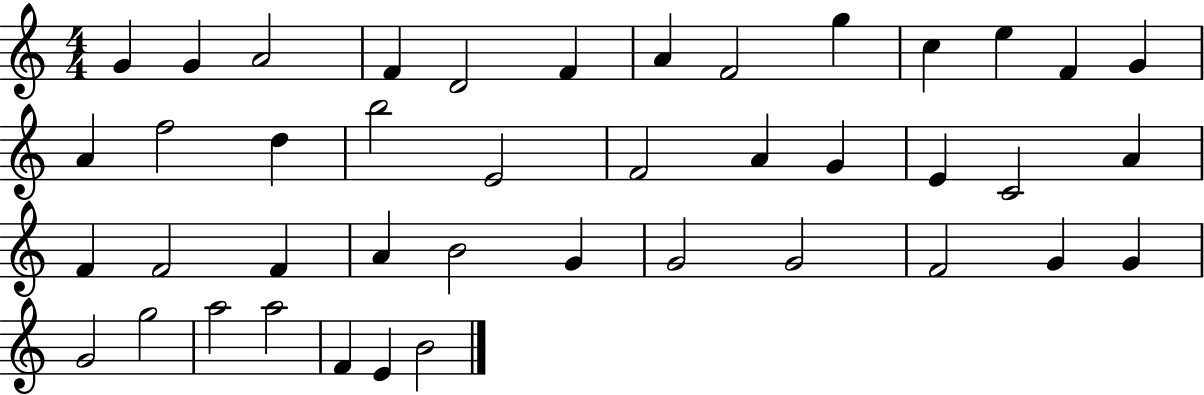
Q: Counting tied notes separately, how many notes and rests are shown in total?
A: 42